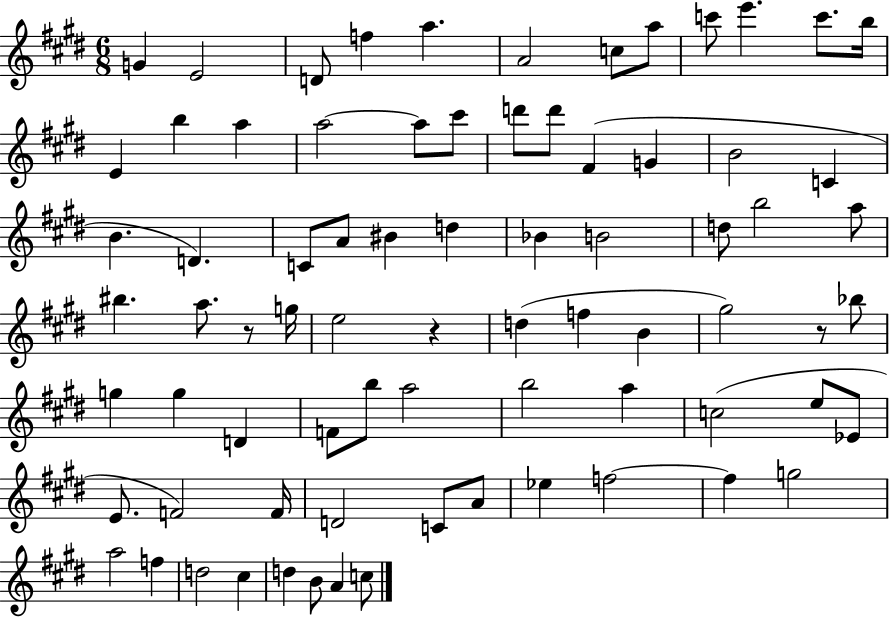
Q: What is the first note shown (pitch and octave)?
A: G4